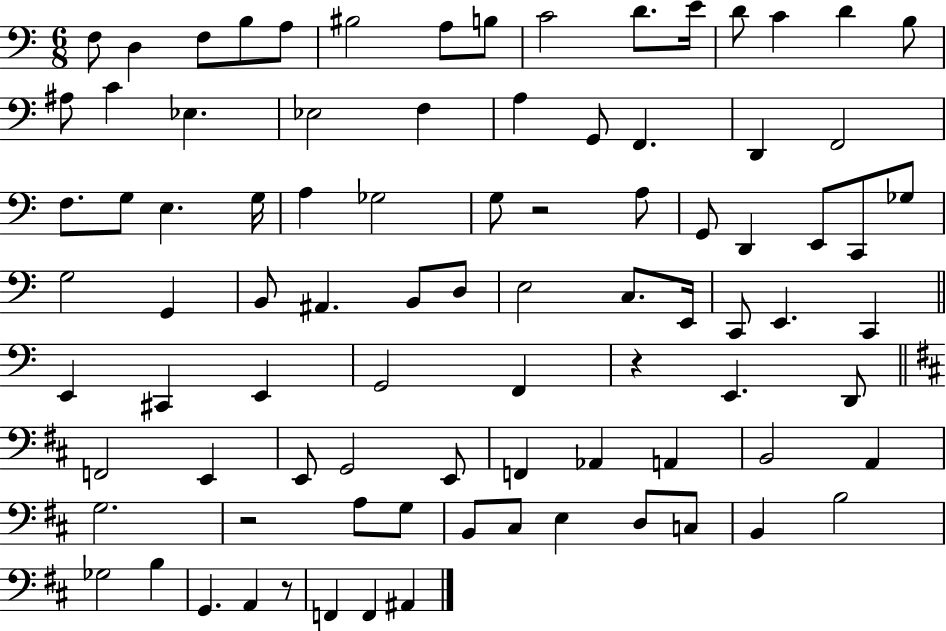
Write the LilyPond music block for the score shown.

{
  \clef bass
  \numericTimeSignature
  \time 6/8
  \key c \major
  f8 d4 f8 b8 a8 | bis2 a8 b8 | c'2 d'8. e'16 | d'8 c'4 d'4 b8 | \break ais8 c'4 ees4. | ees2 f4 | a4 g,8 f,4. | d,4 f,2 | \break f8. g8 e4. g16 | a4 ges2 | g8 r2 a8 | g,8 d,4 e,8 c,8 ges8 | \break g2 g,4 | b,8 ais,4. b,8 d8 | e2 c8. e,16 | c,8 e,4. c,4 | \break \bar "||" \break \key a \minor e,4 cis,4 e,4 | g,2 f,4 | r4 e,4. d,8 | \bar "||" \break \key d \major f,2 e,4 | e,8 g,2 e,8 | f,4 aes,4 a,4 | b,2 a,4 | \break g2. | r2 a8 g8 | b,8 cis8 e4 d8 c8 | b,4 b2 | \break ges2 b4 | g,4. a,4 r8 | f,4 f,4 ais,4 | \bar "|."
}